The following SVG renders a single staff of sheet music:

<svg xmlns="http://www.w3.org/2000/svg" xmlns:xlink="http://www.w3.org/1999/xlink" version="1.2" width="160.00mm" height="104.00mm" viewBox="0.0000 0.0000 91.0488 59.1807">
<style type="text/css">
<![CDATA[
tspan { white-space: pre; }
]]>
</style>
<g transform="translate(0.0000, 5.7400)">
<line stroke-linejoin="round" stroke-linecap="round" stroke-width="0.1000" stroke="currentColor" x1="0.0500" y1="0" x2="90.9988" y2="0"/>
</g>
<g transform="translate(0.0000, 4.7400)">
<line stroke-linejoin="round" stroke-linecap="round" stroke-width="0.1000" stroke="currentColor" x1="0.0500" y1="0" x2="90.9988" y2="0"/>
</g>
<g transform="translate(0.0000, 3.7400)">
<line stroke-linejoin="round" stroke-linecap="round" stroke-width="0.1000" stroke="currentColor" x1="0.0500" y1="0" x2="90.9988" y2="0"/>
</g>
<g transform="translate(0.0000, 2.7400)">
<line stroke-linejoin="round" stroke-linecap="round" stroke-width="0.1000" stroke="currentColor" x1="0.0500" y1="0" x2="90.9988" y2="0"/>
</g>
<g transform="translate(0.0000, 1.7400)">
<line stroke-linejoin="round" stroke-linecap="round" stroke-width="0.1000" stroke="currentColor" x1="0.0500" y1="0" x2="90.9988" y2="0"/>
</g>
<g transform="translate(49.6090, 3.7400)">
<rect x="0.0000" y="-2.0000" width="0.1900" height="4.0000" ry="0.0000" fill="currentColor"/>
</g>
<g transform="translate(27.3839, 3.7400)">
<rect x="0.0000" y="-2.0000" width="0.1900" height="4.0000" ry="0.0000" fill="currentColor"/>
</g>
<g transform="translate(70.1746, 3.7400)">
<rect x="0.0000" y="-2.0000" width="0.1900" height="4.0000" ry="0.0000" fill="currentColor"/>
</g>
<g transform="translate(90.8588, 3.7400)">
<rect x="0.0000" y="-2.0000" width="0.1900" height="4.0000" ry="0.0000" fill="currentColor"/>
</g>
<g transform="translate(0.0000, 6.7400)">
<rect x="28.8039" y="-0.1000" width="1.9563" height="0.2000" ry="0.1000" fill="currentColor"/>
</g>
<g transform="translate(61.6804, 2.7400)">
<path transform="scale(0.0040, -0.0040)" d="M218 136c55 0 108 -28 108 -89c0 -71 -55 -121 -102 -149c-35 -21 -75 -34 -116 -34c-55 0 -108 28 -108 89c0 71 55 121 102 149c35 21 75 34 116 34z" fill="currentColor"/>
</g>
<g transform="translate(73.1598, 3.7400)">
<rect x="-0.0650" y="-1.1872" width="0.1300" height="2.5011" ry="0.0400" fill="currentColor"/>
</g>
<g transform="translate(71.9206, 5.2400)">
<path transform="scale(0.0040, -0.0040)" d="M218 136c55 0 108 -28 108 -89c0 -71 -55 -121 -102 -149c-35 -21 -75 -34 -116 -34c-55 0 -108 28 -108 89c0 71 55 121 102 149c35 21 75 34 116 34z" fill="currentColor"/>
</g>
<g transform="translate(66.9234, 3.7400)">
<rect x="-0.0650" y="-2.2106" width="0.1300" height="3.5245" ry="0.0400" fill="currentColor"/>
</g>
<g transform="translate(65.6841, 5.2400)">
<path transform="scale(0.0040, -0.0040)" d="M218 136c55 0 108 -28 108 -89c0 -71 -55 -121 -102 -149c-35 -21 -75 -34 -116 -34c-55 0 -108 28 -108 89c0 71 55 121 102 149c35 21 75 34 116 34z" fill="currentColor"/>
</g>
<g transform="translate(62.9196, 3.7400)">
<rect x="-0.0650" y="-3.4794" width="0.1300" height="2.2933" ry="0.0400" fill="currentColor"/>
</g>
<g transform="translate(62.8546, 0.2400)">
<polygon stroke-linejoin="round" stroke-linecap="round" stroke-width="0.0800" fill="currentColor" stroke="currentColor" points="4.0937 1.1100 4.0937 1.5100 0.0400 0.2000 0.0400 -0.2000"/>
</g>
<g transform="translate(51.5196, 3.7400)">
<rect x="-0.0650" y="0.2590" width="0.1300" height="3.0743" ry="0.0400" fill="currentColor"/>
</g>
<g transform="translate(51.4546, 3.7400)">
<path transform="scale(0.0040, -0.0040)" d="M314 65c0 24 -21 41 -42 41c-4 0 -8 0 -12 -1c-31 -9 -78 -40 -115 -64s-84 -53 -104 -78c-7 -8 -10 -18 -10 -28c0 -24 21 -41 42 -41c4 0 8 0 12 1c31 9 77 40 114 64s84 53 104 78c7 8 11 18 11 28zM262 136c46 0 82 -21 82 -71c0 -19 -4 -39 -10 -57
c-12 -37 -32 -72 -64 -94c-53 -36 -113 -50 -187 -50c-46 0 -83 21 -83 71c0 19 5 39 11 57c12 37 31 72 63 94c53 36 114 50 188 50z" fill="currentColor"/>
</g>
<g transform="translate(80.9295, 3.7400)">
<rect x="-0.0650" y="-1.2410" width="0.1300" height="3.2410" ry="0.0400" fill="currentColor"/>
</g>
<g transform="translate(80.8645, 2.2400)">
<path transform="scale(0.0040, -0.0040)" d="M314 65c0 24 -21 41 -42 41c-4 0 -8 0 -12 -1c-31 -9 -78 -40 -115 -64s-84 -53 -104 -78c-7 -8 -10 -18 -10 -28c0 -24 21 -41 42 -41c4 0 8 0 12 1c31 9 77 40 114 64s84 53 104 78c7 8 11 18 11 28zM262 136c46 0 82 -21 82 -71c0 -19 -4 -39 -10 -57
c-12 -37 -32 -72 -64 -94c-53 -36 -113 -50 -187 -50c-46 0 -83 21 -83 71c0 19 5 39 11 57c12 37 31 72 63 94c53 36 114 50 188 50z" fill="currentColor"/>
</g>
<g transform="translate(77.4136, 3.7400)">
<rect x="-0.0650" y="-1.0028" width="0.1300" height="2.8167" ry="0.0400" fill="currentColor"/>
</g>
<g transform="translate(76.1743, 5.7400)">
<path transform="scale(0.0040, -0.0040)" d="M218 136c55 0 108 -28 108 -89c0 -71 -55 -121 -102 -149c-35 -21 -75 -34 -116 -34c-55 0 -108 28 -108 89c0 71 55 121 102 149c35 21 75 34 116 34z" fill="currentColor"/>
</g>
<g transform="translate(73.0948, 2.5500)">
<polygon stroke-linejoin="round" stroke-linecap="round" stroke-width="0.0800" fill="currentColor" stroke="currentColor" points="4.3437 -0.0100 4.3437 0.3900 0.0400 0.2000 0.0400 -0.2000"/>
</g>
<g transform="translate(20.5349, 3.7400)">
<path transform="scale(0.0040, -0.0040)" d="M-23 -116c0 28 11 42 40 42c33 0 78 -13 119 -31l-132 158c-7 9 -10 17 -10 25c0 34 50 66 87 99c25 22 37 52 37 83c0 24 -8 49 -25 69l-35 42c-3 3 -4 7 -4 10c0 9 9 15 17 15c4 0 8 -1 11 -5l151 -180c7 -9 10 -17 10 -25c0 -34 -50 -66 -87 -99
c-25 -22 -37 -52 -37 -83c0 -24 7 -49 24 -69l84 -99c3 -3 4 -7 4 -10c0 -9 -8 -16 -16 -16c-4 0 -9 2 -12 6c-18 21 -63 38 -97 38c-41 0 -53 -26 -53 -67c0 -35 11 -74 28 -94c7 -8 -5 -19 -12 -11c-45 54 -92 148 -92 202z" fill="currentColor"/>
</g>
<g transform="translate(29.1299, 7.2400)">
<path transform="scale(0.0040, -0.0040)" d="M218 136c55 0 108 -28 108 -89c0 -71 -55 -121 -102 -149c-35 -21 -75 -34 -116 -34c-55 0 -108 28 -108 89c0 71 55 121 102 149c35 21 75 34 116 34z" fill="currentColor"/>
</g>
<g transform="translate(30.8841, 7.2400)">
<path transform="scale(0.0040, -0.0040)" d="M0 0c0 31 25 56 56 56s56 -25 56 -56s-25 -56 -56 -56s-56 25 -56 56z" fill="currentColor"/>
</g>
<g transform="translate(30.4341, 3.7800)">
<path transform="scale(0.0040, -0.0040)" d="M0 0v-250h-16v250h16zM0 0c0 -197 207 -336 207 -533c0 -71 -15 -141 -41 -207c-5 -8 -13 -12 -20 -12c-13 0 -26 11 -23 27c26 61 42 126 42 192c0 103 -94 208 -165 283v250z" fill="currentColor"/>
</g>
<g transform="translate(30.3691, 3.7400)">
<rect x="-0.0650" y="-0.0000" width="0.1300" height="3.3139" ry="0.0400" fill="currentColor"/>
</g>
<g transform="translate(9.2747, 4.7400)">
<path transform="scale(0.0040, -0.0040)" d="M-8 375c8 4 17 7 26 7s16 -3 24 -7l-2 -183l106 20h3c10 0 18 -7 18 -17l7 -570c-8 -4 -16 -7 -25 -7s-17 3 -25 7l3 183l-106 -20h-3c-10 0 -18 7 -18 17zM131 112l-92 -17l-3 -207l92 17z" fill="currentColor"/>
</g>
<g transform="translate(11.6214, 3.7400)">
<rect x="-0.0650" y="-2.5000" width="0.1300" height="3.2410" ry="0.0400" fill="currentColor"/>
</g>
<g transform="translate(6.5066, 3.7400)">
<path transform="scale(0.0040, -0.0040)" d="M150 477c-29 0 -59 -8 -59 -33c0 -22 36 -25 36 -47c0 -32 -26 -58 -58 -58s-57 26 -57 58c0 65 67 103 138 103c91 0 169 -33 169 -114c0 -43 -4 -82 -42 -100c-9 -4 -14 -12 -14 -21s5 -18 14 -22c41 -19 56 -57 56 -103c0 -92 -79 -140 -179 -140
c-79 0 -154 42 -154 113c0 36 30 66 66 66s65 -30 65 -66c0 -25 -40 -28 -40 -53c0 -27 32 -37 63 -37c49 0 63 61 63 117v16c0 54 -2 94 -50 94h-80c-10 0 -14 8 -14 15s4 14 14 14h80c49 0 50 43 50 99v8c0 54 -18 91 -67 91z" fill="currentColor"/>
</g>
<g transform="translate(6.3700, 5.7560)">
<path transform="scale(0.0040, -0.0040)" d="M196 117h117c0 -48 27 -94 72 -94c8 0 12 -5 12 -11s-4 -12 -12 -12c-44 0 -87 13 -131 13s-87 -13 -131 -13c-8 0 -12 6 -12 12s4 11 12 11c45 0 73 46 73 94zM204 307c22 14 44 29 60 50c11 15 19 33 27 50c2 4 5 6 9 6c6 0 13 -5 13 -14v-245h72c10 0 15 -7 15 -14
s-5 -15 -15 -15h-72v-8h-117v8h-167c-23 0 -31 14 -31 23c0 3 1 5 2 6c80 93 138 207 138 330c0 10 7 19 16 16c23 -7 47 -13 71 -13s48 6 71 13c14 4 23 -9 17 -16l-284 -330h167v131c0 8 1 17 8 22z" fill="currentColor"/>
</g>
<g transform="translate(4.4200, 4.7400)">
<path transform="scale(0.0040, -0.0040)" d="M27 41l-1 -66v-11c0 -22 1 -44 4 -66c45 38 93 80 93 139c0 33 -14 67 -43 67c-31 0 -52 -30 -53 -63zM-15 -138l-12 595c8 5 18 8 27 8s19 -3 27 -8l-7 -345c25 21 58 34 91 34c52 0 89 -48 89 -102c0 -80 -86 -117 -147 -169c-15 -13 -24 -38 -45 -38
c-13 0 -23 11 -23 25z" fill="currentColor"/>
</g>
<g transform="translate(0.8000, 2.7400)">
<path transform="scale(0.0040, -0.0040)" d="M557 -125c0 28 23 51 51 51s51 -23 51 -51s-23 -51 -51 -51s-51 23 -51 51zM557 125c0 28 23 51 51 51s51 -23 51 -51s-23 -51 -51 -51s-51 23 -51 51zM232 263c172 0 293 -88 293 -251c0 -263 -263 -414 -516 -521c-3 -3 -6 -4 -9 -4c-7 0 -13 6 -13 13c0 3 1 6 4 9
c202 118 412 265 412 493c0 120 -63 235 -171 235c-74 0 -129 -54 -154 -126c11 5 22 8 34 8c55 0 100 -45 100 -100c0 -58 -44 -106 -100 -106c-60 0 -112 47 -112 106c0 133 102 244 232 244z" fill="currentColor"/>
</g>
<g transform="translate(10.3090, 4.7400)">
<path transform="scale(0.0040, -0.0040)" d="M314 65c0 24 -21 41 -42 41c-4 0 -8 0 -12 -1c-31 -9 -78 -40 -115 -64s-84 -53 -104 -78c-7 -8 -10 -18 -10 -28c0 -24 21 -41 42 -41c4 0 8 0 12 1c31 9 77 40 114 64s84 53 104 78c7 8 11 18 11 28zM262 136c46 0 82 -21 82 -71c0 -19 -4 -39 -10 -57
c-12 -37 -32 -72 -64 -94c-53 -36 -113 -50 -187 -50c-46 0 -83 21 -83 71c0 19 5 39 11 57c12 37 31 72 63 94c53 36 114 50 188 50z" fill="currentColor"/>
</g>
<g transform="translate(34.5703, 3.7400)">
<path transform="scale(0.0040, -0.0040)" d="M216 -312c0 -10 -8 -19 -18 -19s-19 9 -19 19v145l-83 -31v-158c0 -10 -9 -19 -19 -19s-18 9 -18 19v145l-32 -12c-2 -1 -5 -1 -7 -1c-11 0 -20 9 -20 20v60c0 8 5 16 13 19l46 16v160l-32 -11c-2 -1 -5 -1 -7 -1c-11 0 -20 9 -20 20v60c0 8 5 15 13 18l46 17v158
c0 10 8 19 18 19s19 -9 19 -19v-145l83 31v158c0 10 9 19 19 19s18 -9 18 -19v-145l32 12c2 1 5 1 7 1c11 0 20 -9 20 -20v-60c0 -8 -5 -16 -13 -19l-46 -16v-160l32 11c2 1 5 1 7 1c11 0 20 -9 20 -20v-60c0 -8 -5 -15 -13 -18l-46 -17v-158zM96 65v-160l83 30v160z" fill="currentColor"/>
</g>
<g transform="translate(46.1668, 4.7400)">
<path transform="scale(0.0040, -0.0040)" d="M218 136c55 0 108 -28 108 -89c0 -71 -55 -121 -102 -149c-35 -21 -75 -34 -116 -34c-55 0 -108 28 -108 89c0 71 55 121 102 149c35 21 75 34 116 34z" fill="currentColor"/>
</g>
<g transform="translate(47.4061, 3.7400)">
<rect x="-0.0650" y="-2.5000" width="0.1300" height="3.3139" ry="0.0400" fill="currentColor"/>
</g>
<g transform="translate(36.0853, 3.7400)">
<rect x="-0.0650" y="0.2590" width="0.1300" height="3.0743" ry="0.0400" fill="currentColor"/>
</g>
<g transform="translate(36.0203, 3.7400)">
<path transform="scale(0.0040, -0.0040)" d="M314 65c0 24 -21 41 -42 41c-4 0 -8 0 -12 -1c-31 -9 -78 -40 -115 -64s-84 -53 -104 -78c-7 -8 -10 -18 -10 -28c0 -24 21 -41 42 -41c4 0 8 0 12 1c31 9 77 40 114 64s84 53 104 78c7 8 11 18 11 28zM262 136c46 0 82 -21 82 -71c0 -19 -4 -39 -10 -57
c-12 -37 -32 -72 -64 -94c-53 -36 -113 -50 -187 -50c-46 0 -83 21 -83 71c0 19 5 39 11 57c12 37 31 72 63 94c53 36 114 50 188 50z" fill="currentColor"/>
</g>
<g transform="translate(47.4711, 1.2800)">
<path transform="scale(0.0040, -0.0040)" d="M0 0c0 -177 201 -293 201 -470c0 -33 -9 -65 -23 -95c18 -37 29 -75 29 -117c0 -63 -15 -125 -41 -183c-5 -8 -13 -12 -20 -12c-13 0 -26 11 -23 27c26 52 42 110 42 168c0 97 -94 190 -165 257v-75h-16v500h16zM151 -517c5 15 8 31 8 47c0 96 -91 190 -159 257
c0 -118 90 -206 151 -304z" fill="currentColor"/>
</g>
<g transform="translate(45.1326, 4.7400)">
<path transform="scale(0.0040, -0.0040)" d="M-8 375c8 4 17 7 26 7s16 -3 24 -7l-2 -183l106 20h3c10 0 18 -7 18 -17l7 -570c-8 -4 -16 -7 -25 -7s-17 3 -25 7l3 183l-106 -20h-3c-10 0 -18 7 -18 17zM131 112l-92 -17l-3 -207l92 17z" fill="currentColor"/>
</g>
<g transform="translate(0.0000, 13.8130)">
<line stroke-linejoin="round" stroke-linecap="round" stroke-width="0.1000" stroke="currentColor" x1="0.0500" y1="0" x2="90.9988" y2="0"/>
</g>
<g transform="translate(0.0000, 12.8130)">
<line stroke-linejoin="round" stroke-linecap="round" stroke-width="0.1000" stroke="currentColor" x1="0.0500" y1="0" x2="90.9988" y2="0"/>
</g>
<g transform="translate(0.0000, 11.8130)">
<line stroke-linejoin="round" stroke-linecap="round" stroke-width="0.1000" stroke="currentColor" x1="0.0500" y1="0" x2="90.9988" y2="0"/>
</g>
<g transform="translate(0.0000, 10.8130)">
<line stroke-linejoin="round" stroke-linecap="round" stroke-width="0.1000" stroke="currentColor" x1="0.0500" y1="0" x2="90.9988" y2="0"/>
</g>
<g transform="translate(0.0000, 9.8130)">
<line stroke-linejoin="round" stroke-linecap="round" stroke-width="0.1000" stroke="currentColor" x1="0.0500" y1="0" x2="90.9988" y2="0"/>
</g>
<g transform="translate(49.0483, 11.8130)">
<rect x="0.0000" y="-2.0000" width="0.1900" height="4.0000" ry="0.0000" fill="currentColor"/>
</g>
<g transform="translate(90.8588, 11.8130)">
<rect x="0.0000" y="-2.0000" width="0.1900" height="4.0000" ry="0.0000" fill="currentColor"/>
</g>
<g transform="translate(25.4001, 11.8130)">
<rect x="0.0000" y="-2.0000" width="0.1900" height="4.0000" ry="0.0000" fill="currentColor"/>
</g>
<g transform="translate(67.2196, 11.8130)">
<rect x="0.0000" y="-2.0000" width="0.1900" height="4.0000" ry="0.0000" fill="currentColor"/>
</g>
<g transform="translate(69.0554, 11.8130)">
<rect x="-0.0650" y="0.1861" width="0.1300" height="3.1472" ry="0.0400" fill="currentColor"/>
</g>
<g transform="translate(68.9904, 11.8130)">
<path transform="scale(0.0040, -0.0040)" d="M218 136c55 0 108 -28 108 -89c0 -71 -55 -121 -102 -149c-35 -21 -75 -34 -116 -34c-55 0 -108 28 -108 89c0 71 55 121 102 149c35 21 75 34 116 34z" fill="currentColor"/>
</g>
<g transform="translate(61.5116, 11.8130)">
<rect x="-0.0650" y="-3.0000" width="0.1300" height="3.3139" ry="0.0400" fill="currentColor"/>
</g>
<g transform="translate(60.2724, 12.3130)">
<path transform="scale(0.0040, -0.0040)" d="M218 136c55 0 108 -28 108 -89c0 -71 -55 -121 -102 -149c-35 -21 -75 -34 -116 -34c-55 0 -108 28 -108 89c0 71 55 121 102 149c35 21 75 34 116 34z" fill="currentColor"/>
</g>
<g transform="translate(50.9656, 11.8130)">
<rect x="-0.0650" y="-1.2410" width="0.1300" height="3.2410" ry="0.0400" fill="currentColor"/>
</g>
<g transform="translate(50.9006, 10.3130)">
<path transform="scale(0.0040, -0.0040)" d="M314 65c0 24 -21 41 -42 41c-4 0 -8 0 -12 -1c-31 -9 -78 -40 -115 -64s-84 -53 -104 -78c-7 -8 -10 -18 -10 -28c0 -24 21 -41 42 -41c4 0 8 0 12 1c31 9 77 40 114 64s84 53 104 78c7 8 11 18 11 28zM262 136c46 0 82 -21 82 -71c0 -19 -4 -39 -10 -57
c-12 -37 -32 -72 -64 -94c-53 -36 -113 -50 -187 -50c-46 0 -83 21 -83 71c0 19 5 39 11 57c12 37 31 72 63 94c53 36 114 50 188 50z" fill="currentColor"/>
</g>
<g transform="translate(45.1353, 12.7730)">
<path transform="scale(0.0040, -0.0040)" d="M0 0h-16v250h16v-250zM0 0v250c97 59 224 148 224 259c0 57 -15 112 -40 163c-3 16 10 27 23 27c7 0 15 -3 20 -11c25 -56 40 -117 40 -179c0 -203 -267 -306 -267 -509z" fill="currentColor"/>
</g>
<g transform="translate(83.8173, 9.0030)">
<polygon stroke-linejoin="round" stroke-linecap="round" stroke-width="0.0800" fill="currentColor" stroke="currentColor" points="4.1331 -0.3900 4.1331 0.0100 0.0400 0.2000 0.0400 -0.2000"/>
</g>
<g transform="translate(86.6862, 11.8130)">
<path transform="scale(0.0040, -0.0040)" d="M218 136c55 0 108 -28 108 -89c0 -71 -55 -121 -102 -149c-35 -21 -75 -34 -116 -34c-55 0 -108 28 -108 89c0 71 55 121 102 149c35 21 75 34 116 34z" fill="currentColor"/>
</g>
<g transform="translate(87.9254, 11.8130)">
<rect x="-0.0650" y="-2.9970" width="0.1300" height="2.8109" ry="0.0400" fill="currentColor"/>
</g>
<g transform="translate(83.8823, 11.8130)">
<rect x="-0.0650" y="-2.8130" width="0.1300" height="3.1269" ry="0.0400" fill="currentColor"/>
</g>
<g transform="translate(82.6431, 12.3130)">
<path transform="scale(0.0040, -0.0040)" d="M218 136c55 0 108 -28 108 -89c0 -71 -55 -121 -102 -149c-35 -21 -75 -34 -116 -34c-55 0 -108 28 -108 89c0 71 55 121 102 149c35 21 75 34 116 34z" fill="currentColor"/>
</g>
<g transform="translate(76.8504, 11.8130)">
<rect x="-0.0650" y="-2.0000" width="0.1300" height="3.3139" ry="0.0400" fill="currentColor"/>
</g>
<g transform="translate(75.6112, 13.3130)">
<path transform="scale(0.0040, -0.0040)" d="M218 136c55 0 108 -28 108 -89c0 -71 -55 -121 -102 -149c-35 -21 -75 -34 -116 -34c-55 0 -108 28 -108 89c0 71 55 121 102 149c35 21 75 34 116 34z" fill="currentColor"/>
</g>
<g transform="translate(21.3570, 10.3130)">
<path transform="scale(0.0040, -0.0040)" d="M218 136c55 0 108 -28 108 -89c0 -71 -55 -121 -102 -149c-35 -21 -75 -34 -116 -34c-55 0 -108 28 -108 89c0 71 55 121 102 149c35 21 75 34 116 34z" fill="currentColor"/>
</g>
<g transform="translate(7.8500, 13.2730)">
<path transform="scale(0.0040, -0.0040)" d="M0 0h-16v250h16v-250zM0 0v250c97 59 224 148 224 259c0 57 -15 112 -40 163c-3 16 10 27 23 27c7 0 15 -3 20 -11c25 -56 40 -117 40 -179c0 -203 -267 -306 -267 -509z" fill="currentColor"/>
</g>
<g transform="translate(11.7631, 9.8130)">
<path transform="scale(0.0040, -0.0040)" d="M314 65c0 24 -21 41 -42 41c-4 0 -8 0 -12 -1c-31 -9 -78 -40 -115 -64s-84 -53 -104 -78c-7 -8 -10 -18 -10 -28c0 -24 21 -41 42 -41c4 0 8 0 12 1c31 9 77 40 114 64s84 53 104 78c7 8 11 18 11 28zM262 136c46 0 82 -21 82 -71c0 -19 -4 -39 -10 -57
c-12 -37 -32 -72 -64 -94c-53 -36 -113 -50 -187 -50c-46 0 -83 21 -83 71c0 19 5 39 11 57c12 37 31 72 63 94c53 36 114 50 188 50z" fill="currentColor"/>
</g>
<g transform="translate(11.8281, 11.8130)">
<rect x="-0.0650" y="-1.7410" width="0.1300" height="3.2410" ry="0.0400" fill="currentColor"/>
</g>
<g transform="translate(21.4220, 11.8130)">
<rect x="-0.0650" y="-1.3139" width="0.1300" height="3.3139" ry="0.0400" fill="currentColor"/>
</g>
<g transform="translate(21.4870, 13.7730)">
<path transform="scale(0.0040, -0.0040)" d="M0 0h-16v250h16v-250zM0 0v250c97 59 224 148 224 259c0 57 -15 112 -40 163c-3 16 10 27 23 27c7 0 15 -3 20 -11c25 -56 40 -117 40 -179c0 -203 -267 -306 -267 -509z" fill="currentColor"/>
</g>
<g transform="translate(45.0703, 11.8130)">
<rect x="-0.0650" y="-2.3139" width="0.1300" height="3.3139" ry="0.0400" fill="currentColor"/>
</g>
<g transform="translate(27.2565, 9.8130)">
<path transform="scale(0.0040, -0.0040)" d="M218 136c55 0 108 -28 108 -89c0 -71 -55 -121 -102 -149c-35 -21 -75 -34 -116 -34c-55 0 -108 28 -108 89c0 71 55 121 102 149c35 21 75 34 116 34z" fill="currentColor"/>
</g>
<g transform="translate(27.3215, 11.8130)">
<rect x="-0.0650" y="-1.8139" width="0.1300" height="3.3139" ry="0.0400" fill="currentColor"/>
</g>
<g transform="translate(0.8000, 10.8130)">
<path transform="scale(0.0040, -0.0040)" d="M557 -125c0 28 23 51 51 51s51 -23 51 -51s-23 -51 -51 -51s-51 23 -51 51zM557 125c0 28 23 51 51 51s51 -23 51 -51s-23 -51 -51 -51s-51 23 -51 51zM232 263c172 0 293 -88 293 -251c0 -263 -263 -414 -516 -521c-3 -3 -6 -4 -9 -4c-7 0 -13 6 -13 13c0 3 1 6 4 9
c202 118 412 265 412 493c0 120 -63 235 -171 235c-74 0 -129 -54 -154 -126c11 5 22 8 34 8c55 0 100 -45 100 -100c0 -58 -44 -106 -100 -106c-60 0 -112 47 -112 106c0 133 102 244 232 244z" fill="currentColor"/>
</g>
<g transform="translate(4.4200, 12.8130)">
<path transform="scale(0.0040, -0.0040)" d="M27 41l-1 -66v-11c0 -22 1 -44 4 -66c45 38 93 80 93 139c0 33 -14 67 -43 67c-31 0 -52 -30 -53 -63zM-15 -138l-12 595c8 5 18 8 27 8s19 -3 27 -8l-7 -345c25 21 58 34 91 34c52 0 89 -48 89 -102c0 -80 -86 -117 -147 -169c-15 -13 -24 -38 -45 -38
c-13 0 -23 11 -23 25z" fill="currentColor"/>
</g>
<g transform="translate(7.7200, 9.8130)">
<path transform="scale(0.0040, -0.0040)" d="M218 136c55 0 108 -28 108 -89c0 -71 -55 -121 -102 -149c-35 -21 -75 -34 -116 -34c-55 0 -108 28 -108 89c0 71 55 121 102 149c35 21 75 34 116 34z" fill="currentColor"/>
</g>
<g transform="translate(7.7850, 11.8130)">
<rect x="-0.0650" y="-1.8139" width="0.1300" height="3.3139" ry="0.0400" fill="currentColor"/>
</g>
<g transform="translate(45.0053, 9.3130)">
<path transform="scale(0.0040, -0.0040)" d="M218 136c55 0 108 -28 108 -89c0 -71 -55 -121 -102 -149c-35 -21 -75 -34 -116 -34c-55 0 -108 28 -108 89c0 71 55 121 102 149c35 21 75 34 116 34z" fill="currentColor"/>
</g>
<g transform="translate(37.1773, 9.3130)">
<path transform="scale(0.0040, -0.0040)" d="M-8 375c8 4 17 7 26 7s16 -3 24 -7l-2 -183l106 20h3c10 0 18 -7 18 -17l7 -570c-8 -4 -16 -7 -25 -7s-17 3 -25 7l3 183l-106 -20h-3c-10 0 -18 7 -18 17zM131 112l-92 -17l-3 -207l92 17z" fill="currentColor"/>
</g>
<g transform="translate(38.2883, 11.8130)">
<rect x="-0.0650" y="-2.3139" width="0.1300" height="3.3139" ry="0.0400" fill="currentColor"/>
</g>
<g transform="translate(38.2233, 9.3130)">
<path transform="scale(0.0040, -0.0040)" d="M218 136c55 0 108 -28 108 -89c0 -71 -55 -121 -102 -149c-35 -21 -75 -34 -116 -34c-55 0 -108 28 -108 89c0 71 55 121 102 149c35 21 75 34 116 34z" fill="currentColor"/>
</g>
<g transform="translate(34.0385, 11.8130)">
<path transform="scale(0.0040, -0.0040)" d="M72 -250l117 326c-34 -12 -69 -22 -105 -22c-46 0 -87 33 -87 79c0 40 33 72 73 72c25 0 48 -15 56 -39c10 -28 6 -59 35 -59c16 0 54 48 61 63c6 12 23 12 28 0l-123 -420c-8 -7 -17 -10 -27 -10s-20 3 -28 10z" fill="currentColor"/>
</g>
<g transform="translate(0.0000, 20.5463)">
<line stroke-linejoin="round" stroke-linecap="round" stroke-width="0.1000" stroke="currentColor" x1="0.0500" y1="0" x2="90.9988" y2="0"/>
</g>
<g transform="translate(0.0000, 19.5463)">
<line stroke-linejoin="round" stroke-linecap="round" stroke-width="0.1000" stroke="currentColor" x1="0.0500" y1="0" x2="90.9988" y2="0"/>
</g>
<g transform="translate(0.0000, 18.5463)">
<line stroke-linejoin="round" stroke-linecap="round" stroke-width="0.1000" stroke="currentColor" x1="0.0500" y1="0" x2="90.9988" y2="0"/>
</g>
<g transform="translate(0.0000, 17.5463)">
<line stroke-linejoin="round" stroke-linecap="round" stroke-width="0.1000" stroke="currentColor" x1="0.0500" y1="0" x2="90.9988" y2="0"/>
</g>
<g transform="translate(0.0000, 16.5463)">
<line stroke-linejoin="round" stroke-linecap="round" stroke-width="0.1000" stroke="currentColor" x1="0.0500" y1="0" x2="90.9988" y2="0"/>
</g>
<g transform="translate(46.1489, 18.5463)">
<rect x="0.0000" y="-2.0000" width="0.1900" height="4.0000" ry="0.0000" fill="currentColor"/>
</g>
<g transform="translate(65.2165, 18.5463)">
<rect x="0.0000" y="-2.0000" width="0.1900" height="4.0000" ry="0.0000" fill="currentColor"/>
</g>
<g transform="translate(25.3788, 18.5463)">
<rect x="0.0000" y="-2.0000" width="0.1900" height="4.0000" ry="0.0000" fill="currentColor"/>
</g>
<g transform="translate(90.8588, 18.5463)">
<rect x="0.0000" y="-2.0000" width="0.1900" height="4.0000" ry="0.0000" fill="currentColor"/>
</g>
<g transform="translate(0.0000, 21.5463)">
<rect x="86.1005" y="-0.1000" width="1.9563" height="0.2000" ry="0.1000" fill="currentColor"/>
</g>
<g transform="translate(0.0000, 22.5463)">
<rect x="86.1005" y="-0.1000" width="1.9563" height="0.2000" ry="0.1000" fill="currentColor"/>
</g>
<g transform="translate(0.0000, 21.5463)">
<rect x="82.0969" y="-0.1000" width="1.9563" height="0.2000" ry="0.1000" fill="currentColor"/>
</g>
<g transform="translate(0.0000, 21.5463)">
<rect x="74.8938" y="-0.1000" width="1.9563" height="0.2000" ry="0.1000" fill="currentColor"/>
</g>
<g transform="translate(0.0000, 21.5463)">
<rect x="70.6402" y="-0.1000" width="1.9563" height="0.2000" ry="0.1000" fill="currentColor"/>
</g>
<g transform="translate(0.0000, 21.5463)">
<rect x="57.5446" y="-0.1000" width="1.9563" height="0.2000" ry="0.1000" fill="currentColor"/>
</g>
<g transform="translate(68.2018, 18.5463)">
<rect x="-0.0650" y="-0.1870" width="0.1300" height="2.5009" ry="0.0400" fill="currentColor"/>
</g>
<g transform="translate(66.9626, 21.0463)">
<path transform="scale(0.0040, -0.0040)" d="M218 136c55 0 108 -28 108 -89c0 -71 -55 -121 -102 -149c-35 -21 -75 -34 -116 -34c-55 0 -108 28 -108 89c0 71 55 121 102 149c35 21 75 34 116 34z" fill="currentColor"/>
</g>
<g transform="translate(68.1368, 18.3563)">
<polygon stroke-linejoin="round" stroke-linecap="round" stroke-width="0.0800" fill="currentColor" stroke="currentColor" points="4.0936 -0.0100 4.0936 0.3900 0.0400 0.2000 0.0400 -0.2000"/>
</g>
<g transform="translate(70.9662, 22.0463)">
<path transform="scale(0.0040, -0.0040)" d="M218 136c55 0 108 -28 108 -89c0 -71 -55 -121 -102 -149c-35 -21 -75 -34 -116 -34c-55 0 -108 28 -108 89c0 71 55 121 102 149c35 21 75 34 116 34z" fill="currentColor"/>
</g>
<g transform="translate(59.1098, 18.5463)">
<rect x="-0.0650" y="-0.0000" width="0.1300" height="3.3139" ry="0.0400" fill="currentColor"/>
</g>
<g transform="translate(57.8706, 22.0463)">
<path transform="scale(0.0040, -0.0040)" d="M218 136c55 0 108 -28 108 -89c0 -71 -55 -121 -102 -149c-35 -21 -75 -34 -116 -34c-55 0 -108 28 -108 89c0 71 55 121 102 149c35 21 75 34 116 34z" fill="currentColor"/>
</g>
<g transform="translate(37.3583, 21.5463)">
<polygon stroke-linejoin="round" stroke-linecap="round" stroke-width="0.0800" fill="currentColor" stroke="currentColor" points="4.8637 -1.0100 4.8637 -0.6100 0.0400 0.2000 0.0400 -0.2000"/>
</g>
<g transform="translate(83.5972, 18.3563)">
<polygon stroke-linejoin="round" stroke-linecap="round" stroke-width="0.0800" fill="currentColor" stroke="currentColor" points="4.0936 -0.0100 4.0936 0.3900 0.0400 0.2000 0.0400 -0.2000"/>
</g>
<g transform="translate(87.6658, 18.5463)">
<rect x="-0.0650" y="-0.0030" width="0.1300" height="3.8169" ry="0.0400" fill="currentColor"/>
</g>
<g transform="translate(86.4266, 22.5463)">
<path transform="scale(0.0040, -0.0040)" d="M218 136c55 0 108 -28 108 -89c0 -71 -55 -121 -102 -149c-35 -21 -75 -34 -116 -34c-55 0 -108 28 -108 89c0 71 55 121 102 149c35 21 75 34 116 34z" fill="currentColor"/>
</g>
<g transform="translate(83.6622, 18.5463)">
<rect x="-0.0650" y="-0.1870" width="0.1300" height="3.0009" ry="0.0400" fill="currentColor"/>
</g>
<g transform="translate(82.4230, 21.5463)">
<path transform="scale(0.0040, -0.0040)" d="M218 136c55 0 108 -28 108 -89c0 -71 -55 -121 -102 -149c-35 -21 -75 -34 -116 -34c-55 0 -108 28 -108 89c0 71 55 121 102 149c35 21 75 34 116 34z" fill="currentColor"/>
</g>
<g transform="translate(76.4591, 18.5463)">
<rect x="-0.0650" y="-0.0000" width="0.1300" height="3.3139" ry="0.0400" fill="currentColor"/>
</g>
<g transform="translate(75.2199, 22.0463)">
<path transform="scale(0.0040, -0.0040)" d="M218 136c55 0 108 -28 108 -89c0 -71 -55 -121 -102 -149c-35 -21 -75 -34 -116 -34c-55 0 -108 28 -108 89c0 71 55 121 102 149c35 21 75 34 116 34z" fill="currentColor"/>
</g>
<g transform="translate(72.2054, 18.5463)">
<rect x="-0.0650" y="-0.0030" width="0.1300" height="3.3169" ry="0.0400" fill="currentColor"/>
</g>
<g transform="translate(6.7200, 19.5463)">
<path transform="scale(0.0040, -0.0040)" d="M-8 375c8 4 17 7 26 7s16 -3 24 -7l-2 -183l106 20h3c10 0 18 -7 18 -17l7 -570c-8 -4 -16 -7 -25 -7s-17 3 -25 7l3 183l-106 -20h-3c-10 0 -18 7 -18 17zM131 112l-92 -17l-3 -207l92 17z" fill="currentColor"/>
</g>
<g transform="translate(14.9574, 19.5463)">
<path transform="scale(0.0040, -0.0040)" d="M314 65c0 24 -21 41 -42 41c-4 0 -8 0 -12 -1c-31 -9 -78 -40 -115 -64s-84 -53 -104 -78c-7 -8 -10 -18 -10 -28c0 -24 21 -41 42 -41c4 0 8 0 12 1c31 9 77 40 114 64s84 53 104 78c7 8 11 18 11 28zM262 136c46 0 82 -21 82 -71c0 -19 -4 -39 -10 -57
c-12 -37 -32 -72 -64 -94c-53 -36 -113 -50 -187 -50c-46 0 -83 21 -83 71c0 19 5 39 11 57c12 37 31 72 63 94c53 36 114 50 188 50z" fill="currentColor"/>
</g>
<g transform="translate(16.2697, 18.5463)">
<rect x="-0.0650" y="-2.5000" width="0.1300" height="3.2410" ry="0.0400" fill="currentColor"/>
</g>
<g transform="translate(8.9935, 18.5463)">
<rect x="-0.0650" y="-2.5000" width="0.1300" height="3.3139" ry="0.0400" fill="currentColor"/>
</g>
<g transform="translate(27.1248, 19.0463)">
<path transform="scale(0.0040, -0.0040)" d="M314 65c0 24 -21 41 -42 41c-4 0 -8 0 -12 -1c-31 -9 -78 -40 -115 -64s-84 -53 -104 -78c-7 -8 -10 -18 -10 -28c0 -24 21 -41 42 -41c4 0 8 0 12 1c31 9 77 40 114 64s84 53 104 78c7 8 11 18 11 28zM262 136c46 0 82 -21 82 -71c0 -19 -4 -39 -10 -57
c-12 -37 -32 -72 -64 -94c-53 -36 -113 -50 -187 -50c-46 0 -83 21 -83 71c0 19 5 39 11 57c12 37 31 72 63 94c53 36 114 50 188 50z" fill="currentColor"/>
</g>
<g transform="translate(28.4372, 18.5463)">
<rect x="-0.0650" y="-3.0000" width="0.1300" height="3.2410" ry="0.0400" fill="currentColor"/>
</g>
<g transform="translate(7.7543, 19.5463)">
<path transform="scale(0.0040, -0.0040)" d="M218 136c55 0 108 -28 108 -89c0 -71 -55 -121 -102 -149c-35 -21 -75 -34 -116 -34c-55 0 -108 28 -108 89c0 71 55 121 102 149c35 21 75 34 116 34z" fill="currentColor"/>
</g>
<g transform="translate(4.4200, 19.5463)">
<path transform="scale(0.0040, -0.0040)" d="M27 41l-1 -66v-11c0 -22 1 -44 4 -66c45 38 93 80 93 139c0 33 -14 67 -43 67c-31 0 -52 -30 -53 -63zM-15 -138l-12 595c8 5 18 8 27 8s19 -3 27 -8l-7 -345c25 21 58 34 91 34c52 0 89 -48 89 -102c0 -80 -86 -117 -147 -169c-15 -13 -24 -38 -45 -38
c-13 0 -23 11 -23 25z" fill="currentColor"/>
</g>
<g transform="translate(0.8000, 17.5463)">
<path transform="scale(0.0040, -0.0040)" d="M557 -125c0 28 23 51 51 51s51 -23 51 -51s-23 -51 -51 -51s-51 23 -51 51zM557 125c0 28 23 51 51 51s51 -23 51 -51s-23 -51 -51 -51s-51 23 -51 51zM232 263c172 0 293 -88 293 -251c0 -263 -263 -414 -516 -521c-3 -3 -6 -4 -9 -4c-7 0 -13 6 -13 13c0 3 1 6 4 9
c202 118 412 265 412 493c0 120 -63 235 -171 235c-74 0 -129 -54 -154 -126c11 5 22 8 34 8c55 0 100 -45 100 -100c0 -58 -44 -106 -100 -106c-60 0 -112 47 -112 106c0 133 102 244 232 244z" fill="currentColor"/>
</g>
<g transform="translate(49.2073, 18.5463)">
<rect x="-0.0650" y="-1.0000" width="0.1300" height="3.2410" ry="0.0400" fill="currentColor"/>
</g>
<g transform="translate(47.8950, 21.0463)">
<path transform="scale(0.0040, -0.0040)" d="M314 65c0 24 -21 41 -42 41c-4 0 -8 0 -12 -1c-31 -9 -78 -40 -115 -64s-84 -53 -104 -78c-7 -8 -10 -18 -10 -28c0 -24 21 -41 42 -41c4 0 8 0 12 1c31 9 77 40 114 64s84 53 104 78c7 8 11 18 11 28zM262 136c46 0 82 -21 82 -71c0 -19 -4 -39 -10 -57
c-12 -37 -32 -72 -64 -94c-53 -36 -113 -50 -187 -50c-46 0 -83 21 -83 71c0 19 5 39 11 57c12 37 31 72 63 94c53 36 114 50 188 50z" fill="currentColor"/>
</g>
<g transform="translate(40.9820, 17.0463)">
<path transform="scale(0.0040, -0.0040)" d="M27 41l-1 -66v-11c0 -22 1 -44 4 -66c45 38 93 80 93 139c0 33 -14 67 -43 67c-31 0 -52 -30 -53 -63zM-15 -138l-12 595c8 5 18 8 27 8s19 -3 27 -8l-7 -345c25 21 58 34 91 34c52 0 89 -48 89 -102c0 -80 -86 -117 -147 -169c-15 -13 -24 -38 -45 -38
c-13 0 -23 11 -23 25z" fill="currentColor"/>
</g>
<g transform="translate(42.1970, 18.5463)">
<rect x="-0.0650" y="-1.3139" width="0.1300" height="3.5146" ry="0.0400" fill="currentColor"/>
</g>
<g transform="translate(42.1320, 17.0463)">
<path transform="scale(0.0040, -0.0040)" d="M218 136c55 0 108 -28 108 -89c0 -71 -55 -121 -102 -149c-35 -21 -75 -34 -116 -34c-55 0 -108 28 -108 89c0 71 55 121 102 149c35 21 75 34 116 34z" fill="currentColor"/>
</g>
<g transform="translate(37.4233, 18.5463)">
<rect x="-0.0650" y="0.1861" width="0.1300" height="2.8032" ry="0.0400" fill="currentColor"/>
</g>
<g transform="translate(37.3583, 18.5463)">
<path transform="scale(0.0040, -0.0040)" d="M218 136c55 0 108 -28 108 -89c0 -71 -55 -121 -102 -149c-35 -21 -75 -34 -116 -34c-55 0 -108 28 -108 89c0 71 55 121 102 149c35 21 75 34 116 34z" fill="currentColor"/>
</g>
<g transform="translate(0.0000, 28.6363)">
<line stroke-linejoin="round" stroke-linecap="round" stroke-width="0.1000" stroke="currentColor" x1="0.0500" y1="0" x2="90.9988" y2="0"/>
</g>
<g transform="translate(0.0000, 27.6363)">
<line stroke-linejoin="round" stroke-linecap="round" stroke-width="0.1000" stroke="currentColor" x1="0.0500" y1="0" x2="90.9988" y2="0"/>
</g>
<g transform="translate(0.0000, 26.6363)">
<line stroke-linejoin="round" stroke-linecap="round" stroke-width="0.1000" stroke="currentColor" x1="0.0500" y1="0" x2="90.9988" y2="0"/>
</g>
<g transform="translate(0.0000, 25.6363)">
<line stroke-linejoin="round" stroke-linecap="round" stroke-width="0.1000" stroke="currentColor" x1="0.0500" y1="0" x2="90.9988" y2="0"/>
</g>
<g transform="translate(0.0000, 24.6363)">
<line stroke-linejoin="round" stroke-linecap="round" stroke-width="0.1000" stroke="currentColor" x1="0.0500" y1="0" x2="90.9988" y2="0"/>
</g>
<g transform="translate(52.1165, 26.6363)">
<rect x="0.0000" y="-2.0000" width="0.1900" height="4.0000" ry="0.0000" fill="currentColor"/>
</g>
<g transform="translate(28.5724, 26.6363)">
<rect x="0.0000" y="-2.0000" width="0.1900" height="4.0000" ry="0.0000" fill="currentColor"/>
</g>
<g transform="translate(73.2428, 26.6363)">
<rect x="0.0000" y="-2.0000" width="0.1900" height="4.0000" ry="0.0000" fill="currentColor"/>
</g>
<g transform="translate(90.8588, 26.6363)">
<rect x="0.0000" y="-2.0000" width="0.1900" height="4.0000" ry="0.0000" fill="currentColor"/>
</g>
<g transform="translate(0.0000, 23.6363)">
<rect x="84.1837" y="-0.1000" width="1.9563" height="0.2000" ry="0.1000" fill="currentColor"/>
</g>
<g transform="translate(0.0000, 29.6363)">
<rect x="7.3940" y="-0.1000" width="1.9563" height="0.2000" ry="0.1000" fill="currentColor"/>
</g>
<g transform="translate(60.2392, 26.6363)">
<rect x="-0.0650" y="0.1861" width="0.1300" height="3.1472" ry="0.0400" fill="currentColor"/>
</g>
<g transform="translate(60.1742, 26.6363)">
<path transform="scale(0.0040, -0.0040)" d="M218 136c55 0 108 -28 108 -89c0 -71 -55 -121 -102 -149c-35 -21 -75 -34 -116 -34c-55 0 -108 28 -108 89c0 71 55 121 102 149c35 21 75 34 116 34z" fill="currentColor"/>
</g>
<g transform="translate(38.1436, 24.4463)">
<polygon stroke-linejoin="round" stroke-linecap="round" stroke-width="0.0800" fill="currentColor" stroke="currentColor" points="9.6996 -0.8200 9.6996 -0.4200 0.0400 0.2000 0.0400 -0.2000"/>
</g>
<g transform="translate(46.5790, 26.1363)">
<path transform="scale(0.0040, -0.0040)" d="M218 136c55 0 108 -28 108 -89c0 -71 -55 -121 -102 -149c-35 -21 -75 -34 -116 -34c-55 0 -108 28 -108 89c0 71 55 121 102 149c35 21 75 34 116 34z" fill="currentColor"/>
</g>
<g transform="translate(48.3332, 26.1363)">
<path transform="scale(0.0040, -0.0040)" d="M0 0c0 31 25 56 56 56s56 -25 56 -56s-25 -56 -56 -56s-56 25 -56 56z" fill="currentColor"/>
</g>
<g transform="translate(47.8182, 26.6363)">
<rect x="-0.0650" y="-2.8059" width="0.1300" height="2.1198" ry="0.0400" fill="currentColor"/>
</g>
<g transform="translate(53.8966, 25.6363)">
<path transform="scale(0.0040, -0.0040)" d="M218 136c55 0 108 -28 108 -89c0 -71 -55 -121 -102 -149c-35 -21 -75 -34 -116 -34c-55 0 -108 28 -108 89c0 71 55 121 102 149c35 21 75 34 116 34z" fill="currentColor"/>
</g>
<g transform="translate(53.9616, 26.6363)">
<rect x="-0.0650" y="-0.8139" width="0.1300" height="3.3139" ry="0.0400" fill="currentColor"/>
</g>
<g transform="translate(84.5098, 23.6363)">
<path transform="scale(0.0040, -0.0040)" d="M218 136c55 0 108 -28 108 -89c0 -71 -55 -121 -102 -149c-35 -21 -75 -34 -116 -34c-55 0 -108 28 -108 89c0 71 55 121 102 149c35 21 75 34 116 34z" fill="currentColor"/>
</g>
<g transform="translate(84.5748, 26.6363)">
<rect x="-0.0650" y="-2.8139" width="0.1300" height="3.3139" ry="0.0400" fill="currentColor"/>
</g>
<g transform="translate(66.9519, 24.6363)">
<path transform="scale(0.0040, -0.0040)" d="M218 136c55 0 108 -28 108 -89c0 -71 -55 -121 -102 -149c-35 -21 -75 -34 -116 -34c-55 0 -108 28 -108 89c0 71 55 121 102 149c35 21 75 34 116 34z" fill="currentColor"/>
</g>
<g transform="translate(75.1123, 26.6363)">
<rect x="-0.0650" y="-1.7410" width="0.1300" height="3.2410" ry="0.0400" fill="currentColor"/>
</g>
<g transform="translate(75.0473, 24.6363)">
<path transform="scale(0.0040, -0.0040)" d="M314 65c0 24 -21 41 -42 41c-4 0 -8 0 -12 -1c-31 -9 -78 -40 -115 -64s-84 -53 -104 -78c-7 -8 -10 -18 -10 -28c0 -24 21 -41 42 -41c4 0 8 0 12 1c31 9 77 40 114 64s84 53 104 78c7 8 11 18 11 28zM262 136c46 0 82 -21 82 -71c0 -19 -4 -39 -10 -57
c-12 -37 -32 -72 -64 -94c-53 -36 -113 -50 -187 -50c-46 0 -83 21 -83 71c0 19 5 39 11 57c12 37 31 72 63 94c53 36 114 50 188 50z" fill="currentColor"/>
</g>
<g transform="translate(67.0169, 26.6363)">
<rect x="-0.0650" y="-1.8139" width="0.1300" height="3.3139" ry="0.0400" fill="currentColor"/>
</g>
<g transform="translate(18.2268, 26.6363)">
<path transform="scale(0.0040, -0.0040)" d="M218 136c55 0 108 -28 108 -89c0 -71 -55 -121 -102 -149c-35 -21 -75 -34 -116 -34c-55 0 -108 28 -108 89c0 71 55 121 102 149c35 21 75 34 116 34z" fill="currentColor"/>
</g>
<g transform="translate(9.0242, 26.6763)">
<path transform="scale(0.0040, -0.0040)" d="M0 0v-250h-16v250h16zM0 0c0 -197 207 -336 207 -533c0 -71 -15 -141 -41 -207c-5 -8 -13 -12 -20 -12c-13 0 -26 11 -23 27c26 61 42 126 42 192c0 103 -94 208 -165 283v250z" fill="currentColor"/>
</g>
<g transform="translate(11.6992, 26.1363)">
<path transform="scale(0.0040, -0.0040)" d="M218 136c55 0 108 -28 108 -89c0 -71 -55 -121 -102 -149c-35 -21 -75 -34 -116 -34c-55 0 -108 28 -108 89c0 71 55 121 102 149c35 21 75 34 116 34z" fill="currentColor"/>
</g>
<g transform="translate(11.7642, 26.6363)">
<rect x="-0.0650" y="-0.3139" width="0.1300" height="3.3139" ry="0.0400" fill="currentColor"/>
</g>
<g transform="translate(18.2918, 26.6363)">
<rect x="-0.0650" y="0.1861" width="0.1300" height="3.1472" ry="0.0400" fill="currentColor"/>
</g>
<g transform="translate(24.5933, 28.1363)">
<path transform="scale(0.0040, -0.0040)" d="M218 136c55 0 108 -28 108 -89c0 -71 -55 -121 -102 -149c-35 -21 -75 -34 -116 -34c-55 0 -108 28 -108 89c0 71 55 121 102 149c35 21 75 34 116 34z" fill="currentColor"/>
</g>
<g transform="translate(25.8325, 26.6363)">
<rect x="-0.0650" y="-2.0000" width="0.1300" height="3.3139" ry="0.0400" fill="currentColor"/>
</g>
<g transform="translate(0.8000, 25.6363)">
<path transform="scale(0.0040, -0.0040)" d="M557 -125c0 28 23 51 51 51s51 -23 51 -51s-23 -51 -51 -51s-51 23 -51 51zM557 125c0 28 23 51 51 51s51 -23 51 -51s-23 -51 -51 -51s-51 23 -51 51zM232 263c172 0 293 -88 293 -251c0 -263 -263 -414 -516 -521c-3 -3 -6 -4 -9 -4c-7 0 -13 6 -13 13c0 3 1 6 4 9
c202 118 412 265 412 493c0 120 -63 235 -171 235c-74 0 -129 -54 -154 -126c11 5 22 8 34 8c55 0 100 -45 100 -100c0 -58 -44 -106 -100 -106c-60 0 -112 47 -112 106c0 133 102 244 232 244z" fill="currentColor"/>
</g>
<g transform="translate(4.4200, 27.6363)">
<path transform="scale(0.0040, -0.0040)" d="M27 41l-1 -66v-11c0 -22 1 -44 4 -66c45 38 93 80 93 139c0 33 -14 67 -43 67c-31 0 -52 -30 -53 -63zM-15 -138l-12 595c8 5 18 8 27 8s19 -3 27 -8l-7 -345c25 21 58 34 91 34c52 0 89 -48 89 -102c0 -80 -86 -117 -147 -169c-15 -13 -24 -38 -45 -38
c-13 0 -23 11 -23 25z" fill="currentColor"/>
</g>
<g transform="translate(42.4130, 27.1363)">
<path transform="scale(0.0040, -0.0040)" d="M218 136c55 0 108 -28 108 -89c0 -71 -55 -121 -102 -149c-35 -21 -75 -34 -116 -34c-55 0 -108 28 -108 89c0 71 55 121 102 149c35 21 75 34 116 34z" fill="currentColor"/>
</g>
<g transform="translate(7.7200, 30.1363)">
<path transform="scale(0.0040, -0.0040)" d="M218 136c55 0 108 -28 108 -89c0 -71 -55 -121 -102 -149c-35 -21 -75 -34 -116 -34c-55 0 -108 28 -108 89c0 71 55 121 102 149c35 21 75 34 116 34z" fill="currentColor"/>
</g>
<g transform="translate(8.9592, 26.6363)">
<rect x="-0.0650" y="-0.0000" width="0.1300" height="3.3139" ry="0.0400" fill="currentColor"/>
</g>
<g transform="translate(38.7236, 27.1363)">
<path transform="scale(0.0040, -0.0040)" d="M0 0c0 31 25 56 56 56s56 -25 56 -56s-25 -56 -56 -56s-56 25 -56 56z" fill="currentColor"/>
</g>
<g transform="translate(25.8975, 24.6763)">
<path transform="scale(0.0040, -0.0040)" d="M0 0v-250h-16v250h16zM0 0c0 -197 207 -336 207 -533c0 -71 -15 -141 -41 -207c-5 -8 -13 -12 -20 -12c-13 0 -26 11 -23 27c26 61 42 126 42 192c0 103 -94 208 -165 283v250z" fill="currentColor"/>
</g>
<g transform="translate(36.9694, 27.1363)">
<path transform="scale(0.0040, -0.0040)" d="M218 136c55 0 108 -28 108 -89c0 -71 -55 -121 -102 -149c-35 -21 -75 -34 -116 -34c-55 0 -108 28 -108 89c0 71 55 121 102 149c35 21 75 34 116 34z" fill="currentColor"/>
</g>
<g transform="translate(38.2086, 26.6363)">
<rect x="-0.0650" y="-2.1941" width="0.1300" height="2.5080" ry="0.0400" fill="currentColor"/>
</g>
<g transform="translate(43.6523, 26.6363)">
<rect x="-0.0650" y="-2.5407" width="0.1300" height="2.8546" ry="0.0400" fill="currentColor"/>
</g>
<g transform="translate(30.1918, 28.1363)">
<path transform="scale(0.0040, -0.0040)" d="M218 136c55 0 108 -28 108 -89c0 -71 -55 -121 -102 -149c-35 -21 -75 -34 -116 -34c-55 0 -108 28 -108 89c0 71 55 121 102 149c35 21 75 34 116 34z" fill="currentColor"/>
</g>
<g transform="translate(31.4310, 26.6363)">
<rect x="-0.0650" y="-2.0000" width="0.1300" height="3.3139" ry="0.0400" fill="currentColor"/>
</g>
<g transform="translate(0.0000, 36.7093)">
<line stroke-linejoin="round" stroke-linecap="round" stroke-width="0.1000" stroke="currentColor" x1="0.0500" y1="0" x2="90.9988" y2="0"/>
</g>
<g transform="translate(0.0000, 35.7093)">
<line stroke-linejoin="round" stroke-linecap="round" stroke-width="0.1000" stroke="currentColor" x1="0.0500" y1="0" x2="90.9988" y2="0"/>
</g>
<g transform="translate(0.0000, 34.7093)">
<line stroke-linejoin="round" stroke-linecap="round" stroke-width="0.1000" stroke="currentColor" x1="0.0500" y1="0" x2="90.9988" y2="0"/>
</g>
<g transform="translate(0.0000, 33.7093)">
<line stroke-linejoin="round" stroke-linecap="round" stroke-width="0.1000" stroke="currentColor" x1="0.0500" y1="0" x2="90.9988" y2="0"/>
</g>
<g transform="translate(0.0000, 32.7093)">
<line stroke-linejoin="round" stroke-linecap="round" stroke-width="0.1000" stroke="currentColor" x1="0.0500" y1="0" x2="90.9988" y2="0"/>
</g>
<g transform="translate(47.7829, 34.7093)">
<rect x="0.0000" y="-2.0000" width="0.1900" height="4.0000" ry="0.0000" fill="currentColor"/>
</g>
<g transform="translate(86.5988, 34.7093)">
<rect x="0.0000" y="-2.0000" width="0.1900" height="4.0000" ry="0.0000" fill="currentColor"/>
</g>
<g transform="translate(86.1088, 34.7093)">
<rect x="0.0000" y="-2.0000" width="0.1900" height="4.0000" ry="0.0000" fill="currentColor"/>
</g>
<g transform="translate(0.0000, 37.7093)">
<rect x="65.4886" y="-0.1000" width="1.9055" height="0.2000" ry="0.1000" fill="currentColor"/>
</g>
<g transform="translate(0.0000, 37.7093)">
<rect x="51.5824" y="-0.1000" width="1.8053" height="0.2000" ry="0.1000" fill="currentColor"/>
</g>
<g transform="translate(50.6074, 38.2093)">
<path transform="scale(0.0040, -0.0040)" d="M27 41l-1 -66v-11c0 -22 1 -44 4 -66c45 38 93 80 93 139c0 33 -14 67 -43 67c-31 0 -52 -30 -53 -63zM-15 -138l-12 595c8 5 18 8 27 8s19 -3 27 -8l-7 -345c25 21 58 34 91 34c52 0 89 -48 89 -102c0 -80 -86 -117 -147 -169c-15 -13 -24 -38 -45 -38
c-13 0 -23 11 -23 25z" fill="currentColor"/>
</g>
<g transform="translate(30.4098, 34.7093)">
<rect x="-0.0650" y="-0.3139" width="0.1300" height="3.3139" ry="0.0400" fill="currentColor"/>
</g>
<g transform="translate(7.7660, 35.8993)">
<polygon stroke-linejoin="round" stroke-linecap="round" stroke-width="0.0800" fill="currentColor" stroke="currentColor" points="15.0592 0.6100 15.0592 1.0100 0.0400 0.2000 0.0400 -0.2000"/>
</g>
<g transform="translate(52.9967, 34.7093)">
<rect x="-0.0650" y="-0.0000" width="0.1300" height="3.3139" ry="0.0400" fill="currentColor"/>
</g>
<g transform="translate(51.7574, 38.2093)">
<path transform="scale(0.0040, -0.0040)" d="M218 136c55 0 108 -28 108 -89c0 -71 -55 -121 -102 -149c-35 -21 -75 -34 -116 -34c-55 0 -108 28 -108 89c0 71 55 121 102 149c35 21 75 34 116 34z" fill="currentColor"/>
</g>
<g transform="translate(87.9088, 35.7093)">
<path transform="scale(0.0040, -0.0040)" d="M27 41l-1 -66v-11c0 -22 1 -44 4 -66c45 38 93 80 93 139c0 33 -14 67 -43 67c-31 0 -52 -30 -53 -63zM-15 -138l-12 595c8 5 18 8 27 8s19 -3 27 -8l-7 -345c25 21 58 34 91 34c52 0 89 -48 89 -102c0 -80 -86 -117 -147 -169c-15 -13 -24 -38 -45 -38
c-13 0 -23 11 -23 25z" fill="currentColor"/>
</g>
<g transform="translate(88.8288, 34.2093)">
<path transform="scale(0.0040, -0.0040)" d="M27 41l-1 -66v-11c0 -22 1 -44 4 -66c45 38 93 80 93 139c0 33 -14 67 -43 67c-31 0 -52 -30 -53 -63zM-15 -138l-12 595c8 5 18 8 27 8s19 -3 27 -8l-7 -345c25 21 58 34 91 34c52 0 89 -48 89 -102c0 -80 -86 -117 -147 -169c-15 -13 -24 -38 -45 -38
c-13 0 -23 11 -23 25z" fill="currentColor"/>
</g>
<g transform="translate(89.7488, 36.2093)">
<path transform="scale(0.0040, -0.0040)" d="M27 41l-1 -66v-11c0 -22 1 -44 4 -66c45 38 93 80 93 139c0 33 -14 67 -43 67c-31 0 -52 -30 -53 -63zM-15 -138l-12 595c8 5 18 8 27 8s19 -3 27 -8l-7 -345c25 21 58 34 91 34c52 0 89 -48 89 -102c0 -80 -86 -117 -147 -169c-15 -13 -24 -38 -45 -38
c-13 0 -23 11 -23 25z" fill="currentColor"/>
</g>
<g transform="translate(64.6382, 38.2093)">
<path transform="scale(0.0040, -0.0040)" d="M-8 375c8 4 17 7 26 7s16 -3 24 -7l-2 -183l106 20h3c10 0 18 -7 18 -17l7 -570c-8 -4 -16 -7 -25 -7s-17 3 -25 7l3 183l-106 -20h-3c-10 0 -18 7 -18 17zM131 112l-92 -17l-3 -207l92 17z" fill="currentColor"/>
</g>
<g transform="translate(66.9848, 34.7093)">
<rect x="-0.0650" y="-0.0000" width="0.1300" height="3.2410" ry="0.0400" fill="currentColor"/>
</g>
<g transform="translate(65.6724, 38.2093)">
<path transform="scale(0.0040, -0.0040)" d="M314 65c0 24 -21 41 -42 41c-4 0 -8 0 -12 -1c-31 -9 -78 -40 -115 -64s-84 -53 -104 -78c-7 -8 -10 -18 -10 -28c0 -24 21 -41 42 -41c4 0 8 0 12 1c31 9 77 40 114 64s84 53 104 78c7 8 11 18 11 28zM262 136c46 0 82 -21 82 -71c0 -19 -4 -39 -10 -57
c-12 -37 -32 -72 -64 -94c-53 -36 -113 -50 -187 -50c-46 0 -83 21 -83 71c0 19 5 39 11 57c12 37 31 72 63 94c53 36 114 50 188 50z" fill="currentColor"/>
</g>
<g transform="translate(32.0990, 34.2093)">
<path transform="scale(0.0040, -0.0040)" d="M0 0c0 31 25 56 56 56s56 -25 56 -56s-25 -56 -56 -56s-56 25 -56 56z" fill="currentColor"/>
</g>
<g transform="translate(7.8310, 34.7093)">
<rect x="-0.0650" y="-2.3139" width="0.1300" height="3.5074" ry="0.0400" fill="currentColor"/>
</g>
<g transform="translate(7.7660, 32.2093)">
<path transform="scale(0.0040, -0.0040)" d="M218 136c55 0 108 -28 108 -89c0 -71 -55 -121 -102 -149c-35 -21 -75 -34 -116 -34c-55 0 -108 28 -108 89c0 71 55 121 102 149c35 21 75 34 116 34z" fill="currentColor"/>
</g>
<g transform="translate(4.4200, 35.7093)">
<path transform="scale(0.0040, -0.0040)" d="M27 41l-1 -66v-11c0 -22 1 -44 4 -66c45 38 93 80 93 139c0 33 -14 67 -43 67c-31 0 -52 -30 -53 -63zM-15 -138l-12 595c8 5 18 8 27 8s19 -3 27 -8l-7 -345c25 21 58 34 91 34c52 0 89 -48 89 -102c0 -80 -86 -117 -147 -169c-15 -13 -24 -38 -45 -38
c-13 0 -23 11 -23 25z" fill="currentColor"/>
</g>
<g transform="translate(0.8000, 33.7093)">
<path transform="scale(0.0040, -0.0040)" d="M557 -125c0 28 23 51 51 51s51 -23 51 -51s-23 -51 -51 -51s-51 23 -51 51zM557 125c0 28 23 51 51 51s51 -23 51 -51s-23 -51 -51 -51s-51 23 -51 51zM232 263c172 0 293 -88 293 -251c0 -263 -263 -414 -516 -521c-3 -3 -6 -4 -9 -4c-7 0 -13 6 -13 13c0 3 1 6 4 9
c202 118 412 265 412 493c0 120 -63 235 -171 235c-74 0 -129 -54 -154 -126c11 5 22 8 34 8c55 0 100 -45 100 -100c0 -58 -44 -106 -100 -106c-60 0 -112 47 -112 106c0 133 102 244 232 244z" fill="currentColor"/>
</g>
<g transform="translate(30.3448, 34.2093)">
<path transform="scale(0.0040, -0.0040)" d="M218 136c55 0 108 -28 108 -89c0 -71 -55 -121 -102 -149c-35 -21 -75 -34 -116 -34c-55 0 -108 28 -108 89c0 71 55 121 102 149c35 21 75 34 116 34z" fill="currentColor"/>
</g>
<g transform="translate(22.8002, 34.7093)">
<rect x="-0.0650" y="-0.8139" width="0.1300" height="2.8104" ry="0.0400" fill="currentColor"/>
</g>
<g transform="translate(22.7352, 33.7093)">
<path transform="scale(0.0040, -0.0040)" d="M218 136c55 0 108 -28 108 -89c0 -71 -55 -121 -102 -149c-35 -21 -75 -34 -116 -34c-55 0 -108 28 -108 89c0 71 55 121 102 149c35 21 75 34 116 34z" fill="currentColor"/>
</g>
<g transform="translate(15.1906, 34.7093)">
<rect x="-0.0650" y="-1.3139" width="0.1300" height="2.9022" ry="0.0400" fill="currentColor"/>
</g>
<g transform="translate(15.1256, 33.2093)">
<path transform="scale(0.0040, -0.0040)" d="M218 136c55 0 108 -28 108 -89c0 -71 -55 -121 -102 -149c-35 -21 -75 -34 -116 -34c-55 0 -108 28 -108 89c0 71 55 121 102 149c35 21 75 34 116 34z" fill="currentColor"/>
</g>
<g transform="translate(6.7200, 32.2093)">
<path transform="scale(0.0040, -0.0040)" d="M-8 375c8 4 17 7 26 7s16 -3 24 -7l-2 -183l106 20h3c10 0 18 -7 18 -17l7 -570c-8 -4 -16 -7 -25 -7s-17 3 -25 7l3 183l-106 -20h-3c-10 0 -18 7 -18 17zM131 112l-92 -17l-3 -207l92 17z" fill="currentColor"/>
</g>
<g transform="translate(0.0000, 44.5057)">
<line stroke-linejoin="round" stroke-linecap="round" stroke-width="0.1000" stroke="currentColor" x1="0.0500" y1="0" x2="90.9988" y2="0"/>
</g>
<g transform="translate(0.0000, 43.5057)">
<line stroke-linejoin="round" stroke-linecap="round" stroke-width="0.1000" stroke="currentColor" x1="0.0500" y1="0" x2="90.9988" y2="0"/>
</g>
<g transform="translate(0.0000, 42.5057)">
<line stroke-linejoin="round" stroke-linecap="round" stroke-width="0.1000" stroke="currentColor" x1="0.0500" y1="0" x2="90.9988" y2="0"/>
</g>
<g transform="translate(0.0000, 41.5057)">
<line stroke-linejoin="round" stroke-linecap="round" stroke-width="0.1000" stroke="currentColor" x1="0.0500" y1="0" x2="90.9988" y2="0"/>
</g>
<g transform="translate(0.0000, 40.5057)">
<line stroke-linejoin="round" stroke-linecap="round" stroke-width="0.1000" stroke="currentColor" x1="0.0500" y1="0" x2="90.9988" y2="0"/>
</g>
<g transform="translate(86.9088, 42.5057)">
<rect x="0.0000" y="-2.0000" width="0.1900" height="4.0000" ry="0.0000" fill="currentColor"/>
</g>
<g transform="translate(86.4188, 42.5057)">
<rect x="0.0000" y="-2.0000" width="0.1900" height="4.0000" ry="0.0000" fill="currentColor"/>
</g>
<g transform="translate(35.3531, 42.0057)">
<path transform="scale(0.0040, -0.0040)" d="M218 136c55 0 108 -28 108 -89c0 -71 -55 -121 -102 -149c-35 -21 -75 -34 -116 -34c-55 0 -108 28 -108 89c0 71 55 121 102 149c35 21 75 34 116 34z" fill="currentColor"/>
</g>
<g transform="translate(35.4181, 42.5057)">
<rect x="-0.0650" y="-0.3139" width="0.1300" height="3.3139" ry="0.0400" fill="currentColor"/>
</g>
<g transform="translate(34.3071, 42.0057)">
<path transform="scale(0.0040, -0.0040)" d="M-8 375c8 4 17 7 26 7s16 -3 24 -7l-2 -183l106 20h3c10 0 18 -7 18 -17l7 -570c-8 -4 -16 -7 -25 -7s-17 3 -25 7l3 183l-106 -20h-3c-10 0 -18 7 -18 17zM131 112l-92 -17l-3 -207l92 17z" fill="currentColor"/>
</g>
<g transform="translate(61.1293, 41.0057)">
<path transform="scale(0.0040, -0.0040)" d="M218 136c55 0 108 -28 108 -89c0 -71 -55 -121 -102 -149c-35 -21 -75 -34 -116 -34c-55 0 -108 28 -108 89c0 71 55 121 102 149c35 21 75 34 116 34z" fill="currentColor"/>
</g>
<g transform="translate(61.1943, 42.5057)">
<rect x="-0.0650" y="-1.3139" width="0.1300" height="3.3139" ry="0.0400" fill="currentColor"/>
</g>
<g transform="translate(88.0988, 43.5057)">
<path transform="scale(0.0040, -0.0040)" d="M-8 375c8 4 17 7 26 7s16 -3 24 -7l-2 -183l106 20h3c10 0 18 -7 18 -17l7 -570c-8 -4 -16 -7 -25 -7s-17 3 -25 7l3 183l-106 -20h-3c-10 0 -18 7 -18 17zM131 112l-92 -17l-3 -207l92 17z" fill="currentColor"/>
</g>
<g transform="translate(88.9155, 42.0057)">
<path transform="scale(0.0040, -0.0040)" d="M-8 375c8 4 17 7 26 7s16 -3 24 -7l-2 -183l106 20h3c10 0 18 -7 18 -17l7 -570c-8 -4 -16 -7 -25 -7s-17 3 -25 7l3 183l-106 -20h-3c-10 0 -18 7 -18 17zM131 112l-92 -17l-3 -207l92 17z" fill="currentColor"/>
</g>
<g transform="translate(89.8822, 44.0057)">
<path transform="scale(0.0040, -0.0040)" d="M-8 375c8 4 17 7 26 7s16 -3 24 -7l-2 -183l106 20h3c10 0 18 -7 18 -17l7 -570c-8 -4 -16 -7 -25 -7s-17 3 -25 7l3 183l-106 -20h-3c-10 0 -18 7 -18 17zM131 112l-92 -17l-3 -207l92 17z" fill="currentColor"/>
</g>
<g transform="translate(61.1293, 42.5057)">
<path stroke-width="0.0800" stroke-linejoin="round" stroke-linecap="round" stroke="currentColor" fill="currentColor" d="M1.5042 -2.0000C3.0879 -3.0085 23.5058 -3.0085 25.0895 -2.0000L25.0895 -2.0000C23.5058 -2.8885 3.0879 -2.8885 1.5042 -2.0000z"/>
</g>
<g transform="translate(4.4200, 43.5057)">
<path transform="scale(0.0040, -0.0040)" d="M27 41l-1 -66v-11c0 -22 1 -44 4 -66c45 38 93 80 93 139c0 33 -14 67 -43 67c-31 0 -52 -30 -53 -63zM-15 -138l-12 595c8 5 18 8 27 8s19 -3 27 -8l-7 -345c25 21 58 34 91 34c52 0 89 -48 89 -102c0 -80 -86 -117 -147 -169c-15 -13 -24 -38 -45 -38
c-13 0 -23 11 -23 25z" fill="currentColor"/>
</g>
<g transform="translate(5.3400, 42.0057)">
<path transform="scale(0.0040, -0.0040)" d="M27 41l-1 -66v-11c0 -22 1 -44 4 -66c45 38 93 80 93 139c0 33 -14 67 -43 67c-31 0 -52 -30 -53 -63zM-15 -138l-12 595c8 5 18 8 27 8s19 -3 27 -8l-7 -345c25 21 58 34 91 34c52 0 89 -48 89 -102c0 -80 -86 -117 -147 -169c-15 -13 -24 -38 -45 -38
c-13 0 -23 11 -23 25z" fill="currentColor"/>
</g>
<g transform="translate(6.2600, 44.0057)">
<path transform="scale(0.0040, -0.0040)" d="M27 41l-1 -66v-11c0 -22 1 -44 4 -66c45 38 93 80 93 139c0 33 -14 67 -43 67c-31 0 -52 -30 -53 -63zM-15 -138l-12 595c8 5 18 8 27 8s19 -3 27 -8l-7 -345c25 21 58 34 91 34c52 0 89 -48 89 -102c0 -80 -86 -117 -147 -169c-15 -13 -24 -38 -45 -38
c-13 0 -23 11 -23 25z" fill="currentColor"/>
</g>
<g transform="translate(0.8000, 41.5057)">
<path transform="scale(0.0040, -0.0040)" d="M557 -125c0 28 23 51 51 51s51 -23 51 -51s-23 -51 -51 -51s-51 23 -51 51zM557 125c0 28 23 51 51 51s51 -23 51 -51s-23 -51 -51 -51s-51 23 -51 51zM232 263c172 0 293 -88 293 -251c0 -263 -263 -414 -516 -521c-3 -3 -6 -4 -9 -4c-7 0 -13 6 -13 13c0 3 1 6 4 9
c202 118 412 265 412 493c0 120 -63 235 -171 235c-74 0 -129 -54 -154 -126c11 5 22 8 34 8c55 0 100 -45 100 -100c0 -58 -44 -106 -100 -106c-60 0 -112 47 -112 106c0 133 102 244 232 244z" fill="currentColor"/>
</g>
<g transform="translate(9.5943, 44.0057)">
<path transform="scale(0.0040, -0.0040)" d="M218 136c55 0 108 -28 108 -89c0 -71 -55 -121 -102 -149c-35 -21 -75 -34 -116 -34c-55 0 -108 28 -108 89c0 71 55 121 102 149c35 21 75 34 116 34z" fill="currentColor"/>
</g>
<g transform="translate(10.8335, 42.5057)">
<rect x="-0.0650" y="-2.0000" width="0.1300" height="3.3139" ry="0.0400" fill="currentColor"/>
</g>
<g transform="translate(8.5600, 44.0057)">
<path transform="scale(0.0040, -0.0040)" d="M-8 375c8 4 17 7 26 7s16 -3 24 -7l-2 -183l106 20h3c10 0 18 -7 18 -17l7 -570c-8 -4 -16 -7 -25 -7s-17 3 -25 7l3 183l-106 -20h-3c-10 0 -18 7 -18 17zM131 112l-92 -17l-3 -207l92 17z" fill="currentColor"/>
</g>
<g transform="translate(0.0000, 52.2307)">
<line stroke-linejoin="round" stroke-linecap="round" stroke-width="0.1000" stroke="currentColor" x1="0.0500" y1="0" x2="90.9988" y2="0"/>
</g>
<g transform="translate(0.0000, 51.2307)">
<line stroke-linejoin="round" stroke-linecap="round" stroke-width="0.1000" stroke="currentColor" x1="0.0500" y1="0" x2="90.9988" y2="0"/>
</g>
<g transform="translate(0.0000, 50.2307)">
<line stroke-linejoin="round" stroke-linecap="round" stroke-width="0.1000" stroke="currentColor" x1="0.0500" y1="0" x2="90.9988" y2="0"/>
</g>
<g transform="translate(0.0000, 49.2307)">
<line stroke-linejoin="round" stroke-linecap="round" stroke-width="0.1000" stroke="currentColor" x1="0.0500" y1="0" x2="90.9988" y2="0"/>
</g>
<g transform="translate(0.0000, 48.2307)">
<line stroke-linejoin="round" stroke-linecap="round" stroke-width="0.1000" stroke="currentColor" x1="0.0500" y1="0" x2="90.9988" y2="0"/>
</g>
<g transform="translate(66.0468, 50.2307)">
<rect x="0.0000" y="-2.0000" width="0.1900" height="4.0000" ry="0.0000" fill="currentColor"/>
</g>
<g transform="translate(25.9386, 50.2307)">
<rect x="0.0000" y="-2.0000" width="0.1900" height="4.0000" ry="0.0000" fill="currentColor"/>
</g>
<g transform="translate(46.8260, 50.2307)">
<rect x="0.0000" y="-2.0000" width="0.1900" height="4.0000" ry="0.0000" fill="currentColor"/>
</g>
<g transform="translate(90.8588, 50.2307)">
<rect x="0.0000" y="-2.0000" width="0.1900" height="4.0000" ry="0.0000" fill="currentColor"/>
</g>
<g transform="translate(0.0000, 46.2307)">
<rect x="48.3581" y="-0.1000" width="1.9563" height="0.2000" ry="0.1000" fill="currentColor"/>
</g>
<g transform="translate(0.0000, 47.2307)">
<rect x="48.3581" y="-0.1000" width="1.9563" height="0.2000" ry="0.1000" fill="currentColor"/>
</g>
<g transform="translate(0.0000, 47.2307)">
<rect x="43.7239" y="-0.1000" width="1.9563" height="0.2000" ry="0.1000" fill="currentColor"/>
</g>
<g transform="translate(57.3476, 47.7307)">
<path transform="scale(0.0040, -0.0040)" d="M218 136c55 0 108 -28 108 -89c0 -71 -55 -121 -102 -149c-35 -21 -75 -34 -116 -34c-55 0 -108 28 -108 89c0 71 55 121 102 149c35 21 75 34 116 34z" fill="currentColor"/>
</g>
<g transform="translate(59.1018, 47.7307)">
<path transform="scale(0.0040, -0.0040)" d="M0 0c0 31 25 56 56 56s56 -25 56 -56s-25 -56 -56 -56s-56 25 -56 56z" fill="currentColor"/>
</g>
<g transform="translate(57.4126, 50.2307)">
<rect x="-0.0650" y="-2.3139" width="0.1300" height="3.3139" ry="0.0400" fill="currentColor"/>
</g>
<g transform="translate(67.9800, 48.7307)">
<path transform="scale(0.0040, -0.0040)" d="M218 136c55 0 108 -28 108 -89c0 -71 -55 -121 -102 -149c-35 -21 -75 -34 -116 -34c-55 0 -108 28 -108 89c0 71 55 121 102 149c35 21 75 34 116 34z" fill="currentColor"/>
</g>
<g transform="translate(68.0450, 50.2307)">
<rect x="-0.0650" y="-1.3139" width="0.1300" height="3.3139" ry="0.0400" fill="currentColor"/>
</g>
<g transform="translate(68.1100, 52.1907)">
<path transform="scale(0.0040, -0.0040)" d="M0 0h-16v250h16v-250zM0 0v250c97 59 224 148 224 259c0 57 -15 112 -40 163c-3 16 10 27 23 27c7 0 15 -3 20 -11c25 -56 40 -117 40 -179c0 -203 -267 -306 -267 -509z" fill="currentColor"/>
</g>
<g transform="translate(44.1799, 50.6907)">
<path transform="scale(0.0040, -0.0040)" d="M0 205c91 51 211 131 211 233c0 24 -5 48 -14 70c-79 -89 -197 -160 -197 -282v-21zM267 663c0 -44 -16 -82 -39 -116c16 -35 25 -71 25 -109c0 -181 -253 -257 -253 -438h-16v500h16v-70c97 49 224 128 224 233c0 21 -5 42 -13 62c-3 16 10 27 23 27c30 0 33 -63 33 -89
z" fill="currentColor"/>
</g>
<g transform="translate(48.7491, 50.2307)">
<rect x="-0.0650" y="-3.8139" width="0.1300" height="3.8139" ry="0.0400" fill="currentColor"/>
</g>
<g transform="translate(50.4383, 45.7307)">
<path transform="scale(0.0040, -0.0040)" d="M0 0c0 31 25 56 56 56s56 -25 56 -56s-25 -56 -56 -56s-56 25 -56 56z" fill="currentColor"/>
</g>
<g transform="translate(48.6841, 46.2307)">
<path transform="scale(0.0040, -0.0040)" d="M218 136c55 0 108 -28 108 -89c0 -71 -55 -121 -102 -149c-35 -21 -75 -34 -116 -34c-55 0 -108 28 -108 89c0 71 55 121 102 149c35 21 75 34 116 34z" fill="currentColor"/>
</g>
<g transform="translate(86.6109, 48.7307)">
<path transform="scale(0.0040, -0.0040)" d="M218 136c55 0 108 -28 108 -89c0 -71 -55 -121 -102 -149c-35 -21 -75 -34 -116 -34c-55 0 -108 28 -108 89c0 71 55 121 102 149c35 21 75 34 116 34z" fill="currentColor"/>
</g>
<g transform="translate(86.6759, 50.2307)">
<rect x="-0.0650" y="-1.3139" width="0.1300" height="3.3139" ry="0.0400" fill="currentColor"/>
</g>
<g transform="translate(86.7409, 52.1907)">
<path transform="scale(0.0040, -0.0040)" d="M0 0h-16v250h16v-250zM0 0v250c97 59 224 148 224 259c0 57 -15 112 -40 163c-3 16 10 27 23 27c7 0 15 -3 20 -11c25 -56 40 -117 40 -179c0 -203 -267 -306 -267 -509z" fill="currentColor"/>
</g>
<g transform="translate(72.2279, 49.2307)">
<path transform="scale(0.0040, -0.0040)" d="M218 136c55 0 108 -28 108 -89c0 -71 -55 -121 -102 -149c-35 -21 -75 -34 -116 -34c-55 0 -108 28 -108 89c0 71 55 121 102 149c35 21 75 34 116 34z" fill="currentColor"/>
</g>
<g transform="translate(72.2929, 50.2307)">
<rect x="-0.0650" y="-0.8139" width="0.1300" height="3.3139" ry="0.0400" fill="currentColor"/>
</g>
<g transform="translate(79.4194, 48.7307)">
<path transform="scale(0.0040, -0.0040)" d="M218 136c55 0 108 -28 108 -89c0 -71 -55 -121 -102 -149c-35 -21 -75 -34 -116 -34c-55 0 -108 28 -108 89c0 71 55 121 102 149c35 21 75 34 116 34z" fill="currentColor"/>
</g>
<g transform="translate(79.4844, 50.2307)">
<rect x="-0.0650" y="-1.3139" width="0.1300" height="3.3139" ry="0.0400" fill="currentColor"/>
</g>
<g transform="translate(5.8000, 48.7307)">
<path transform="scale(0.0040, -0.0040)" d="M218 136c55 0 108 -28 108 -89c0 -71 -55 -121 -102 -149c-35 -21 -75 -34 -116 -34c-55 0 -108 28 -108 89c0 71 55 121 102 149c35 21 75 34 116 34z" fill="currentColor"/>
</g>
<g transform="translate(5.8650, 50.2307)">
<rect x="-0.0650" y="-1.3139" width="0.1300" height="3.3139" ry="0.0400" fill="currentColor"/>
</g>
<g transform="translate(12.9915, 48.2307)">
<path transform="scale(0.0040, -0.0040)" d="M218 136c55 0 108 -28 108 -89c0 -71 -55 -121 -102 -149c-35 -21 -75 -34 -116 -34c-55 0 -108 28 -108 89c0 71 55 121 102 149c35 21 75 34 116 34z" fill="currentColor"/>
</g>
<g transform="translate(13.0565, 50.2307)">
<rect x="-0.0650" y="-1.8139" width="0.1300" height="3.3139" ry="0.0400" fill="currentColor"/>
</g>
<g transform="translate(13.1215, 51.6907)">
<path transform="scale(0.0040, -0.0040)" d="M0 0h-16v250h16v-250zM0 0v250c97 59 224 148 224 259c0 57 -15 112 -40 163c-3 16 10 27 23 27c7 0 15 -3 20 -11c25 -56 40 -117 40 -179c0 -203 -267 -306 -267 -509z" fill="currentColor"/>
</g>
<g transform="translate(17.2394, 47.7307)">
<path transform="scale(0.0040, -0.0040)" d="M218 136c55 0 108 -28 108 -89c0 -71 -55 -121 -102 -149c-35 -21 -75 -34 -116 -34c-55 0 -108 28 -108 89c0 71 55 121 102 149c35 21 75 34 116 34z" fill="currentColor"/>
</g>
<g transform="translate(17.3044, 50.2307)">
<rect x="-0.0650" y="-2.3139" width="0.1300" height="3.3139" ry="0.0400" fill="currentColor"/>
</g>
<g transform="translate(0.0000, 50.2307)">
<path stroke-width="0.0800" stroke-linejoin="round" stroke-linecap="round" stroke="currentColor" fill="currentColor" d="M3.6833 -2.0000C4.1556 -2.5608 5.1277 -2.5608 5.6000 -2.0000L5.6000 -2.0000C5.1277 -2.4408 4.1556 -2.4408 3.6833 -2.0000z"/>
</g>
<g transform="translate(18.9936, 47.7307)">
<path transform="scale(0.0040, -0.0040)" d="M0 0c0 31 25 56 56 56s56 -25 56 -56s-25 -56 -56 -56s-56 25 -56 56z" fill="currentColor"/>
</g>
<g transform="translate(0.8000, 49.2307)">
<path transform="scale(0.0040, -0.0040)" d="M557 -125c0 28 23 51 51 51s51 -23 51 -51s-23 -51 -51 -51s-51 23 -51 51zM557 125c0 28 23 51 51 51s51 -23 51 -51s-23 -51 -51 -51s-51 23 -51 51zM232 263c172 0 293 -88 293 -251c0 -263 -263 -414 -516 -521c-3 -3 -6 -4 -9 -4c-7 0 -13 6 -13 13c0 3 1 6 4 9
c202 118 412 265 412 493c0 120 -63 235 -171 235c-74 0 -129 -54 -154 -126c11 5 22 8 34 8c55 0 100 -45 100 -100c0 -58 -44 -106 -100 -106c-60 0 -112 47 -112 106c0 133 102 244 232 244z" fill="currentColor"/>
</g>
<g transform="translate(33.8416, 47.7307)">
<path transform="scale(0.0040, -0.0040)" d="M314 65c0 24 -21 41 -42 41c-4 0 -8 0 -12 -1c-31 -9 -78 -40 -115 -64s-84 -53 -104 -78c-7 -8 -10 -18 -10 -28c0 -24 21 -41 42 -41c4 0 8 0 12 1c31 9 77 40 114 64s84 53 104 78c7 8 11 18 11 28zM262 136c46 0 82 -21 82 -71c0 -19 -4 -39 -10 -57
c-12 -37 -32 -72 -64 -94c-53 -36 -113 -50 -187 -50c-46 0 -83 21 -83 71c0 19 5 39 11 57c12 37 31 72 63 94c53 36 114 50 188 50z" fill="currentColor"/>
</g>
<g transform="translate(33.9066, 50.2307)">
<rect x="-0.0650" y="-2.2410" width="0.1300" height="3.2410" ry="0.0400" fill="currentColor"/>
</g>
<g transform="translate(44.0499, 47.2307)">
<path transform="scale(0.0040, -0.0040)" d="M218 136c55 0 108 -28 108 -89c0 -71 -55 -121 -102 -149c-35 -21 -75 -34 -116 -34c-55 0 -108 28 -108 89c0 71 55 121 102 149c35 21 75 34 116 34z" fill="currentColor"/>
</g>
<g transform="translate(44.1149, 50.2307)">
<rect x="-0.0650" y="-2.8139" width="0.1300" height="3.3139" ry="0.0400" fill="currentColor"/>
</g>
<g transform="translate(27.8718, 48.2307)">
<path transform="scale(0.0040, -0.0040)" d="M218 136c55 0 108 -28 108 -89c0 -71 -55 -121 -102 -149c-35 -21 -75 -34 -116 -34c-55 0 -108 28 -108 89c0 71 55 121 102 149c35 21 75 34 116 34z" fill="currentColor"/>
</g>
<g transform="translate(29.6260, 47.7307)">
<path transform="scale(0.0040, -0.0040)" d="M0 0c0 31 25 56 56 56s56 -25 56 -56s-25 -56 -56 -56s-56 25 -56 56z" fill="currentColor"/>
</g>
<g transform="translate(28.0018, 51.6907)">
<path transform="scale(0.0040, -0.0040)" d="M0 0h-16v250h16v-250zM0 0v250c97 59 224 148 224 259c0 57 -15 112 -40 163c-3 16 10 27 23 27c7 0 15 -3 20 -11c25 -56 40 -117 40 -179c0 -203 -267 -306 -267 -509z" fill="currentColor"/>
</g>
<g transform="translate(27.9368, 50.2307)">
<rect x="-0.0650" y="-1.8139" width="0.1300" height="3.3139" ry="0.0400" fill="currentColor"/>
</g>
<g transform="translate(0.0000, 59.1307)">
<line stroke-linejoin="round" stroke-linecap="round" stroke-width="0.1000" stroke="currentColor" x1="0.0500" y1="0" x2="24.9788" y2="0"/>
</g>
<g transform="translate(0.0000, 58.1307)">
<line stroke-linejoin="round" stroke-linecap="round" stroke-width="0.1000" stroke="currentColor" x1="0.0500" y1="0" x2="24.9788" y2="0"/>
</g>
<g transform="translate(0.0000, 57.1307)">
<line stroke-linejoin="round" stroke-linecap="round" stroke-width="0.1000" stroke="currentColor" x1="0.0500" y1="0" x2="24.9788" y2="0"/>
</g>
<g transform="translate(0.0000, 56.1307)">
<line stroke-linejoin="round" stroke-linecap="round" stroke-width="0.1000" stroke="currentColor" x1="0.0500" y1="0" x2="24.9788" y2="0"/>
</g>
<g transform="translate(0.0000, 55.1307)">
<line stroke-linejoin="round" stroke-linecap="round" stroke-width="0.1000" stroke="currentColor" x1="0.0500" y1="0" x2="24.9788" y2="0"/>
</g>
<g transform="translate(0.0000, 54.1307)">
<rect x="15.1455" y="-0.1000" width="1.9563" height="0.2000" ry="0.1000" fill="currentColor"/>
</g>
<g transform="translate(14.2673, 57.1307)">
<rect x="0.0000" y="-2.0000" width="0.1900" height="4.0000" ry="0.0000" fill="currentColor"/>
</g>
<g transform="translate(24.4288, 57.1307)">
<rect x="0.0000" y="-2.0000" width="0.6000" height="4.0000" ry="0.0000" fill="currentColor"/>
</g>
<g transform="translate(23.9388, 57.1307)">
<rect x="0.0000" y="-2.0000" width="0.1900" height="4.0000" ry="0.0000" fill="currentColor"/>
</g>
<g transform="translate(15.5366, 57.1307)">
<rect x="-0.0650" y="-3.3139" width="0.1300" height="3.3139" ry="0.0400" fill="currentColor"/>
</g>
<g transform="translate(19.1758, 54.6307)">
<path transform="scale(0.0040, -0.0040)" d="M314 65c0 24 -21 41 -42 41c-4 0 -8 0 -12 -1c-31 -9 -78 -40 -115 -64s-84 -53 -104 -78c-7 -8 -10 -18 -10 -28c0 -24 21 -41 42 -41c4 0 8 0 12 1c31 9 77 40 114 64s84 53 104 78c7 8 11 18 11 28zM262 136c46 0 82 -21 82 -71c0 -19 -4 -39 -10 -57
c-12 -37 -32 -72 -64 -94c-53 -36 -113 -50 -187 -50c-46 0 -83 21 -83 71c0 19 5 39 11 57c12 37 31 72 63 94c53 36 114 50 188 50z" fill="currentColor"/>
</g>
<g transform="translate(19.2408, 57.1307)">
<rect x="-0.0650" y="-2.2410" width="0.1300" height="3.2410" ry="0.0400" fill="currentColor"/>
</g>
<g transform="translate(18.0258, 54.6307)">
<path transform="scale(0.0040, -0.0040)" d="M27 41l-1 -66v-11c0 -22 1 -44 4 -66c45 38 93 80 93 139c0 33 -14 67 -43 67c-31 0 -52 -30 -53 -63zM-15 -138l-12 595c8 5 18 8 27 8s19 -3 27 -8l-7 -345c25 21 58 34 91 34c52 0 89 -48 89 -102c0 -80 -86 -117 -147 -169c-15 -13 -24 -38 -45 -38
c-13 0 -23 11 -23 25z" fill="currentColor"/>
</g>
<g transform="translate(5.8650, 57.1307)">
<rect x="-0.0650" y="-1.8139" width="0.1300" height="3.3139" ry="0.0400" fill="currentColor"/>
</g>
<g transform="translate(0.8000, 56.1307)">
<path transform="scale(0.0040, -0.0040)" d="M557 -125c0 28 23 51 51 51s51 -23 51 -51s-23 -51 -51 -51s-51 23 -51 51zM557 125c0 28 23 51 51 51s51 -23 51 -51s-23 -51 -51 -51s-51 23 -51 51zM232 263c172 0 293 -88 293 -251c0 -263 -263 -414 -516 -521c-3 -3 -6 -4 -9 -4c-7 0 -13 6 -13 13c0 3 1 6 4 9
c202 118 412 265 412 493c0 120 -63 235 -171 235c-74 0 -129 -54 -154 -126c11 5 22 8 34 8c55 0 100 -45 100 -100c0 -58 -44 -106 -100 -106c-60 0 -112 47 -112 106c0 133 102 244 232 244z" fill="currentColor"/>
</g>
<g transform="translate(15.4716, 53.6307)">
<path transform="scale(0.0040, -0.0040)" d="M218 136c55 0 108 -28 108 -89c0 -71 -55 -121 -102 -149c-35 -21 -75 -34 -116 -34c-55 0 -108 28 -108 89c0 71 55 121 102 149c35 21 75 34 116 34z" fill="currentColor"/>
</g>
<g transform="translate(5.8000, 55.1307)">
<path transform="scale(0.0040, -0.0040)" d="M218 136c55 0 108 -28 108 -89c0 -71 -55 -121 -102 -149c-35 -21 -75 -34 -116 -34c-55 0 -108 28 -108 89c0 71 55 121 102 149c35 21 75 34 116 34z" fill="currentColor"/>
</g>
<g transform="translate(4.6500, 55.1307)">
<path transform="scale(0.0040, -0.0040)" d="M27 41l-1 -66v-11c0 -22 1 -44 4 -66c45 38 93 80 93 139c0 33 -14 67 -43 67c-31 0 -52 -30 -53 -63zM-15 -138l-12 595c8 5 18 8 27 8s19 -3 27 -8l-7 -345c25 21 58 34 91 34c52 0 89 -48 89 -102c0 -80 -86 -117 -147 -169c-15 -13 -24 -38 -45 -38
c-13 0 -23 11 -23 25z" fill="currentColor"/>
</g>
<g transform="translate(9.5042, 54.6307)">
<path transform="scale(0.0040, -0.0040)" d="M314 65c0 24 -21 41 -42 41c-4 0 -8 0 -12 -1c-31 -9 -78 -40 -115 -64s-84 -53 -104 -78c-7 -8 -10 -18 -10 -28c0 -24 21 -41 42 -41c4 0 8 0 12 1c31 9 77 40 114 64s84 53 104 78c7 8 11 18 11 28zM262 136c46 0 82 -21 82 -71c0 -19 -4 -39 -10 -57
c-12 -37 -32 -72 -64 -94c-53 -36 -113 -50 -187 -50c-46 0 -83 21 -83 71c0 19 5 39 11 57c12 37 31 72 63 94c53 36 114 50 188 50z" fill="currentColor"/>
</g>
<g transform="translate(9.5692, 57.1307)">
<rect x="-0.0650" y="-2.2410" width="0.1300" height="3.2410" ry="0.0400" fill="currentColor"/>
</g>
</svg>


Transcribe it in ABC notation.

X:1
T:
M:3/4
L:1/8
K:F clef=bass
=B,,4 z2 | D,,3/2 ^D,4 =B,,/2 | D,4 F, A,, | A,, G,, G,4 |
A, A,4 G, | A,2 z =B,2 =B, | G,4 C,2 | D,2 A,,2 C, D, |
=B,,2 =B,,4 | C,4 D, _G, | F,,4 D,,2 | F,, D,, D,,2 E,, C,, |
D,, E,2 D,2 A,, | A,,2 C,3/2 C, E,3/2 | F,2 D,2 A,2 | A,4 C2 |
=B, G, F, E,3 | _D,,2 =D,,4 ||
K:Eb clef=bass
=A,,2 =E,2 G,2- ||
K:C clef=bass
G,2 A, B,3 | A,3/2 B,4 C/2 | E3 B,3 | G, F,2 G,2 G, |
_A,2 B,4 | D2 _B,4 |]